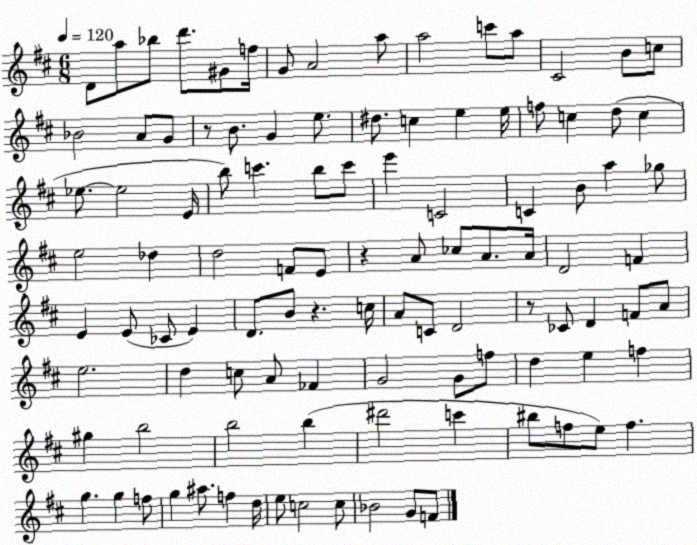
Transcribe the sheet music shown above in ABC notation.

X:1
T:
M:6/8
L:1/8
Q:1/4=120
K:D
D a _b d'3/2 ^G =f/2 | G A4 a | a4 =c' a | C4 B =c |
_B4 A G | z B3/2 G2 e3/2 | ^d3/2 =c2 e2 e/2 | =f =c2 (d =c2 |
_e3/2- _e4 =E/2 | b) =c'3 b =c' | e'2 =C4 | =C2 B a2 _g |
e4 _d2 | d4 =F E | z2 A _c A3/2 A/2 | D4 =F2 |
E2 (E _C E2) | D3/2 B z3 =c/2 | A =C D4 | z _C D2 =F A |
e6 | d2 =c A _F2 | G4 G =f | d2 e2 =f2 |
^g2 b4 | b4 (b2 | ^d'4 =c'2 | ^b =f e) =f3 |
g3 g2 =f | g2 ^a3/2 =f2 d/2 | e =c4 =c | _B4 G =F |]